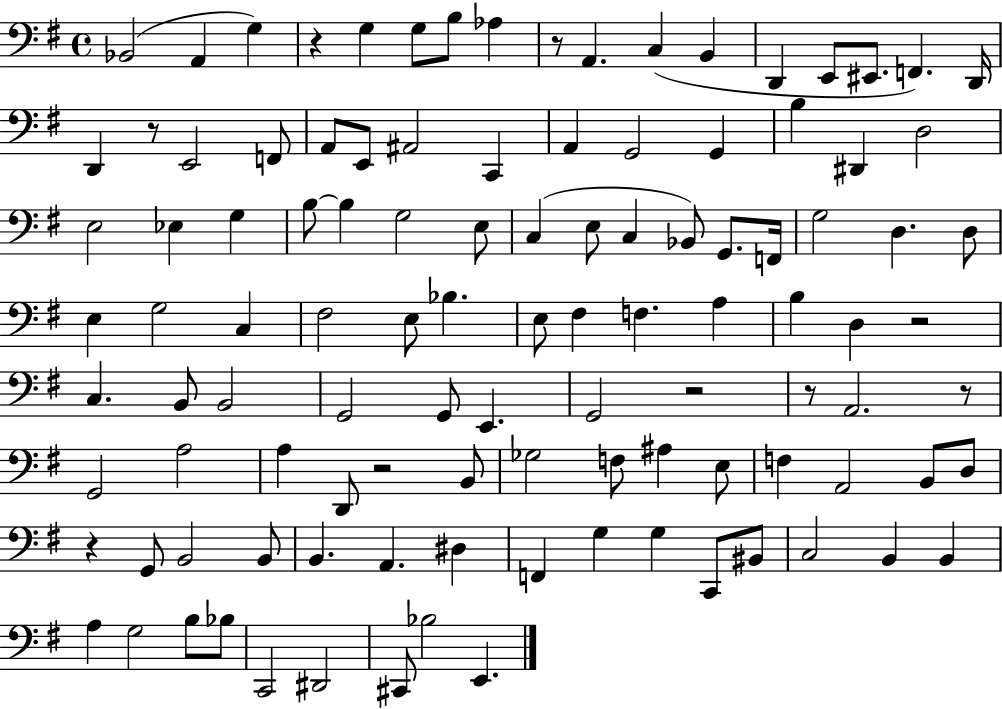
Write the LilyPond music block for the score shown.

{
  \clef bass
  \time 4/4
  \defaultTimeSignature
  \key g \major
  bes,2( a,4 g4) | r4 g4 g8 b8 aes4 | r8 a,4. c4( b,4 | d,4 e,8 eis,8. f,4.) d,16 | \break d,4 r8 e,2 f,8 | a,8 e,8 ais,2 c,4 | a,4 g,2 g,4 | b4 dis,4 d2 | \break e2 ees4 g4 | b8~ b4 g2 e8 | c4( e8 c4 bes,8) g,8. f,16 | g2 d4. d8 | \break e4 g2 c4 | fis2 e8 bes4. | e8 fis4 f4. a4 | b4 d4 r2 | \break c4. b,8 b,2 | g,2 g,8 e,4. | g,2 r2 | r8 a,2. r8 | \break g,2 a2 | a4 d,8 r2 b,8 | ges2 f8 ais4 e8 | f4 a,2 b,8 d8 | \break r4 g,8 b,2 b,8 | b,4. a,4. dis4 | f,4 g4 g4 c,8 bis,8 | c2 b,4 b,4 | \break a4 g2 b8 bes8 | c,2 dis,2 | cis,8 bes2 e,4. | \bar "|."
}